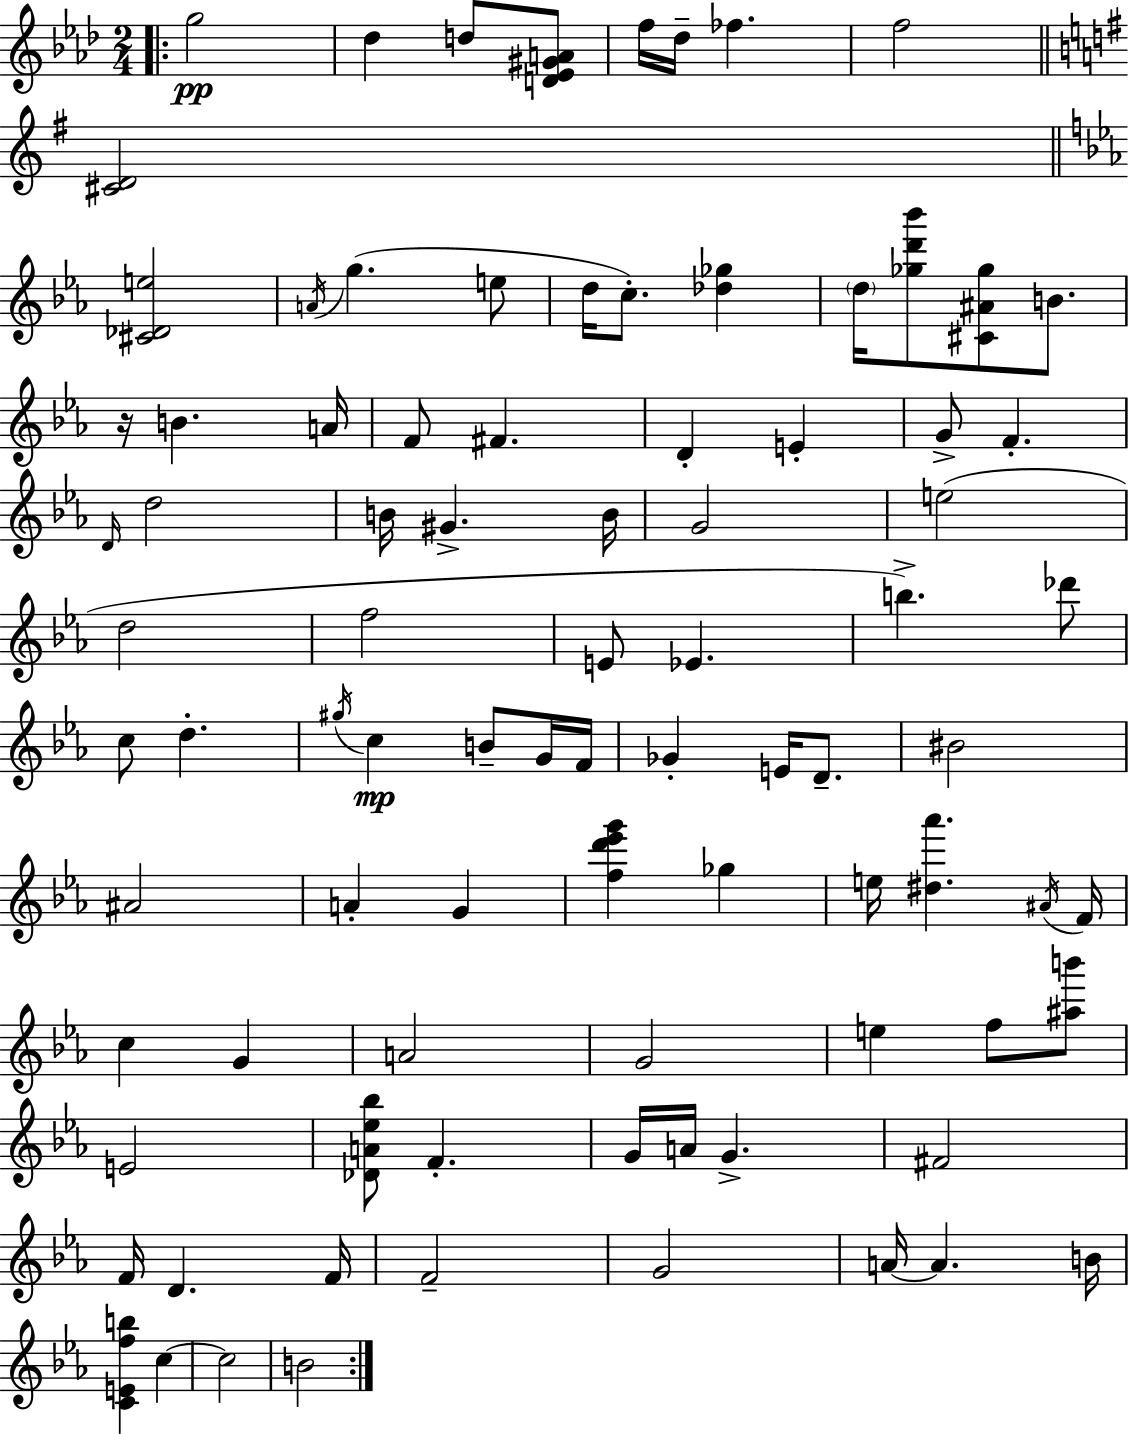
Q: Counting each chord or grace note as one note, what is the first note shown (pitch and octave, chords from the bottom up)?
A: G5